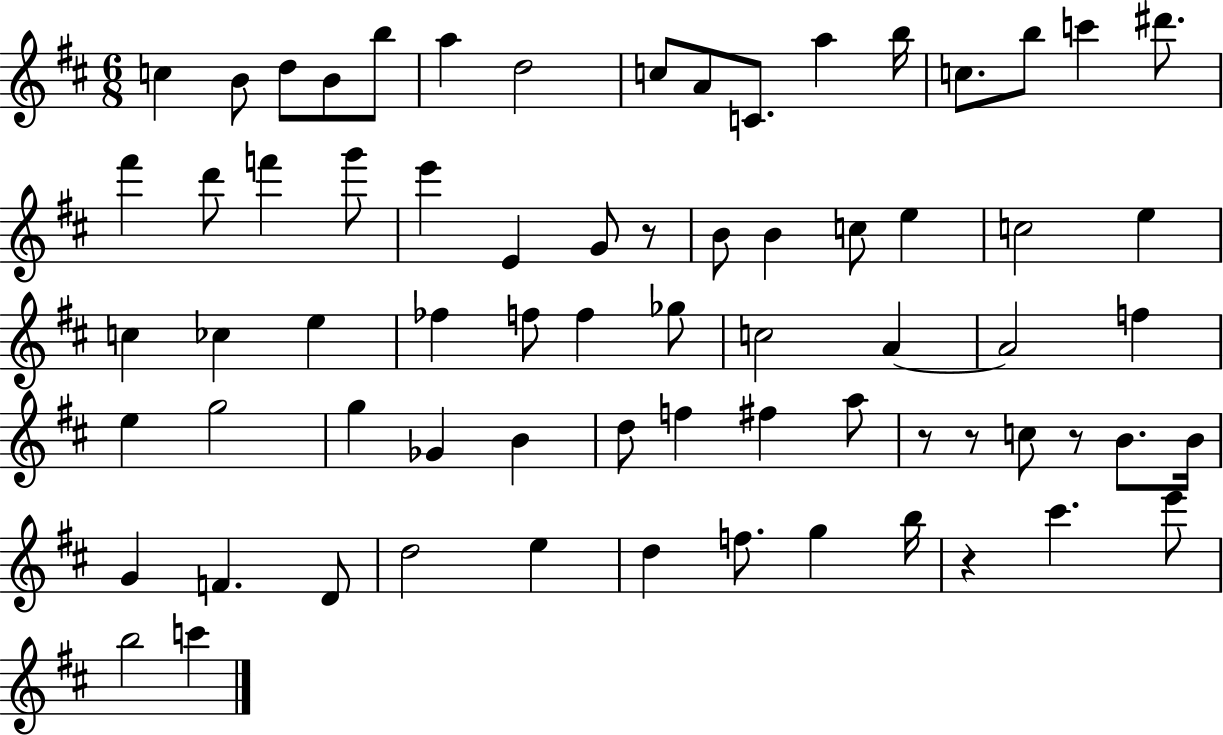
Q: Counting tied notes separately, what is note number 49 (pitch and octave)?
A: A5